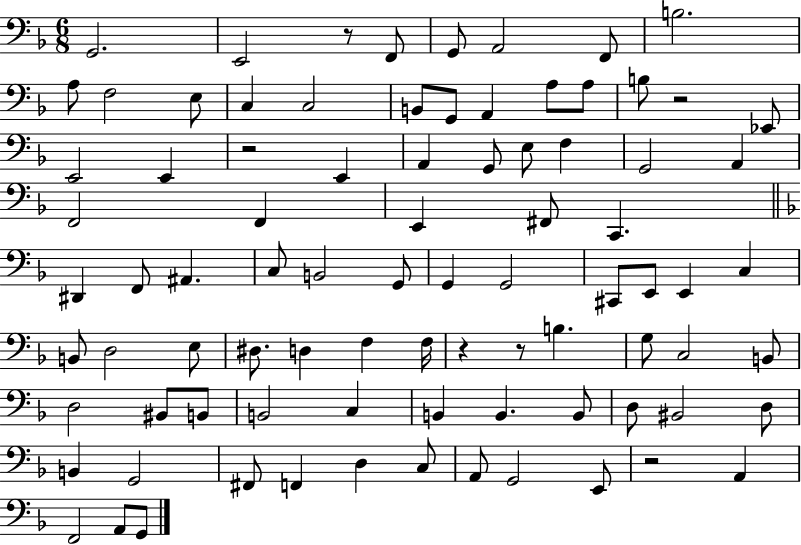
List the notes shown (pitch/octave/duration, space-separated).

G2/h. E2/h R/e F2/e G2/e A2/h F2/e B3/h. A3/e F3/h E3/e C3/q C3/h B2/e G2/e A2/q A3/e A3/e B3/e R/h Eb2/e E2/h E2/q R/h E2/q A2/q G2/e E3/e F3/q G2/h A2/q F2/h F2/q E2/q F#2/e C2/q. D#2/q F2/e A#2/q. C3/e B2/h G2/e G2/q G2/h C#2/e E2/e E2/q C3/q B2/e D3/h E3/e D#3/e. D3/q F3/q F3/s R/q R/e B3/q. G3/e C3/h B2/e D3/h B#2/e B2/e B2/h C3/q B2/q B2/q. B2/e D3/e B#2/h D3/e B2/q G2/h F#2/e F2/q D3/q C3/e A2/e G2/h E2/e R/h A2/q F2/h A2/e G2/e